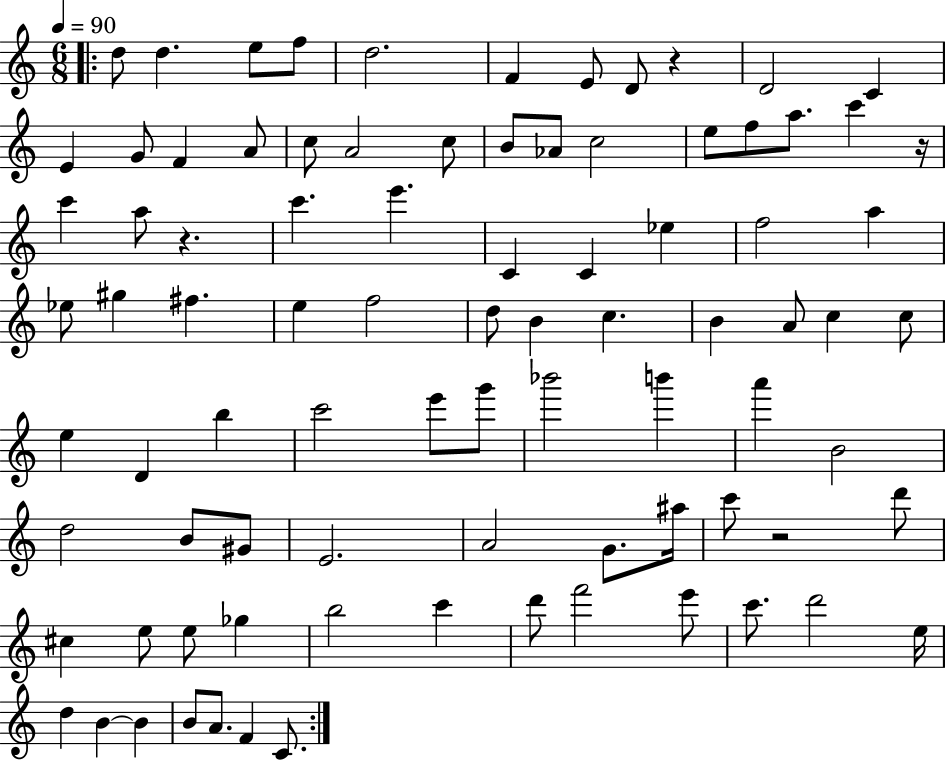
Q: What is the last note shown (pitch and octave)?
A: C4